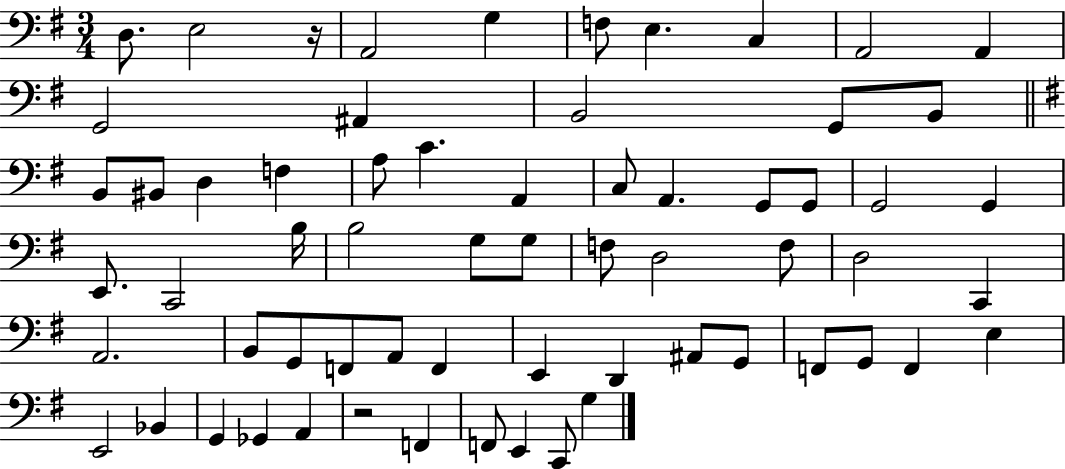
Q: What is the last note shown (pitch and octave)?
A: G3